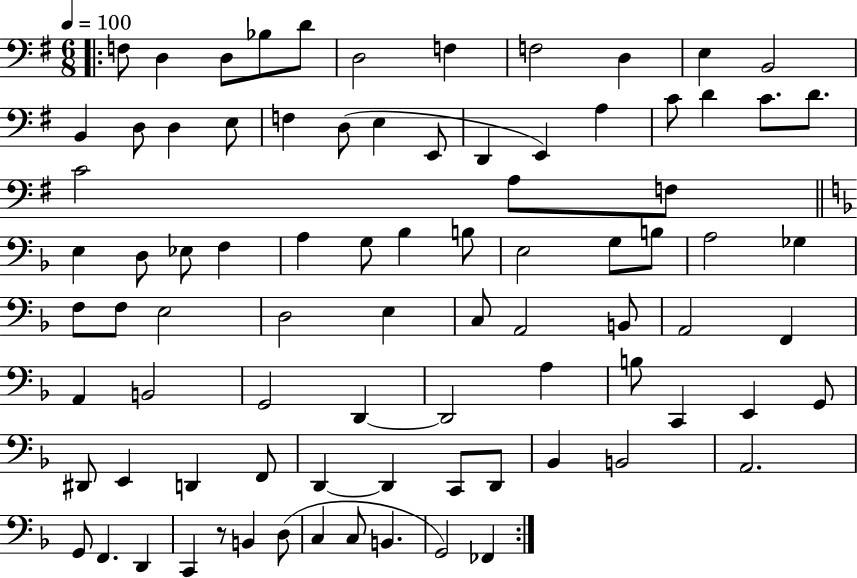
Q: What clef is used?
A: bass